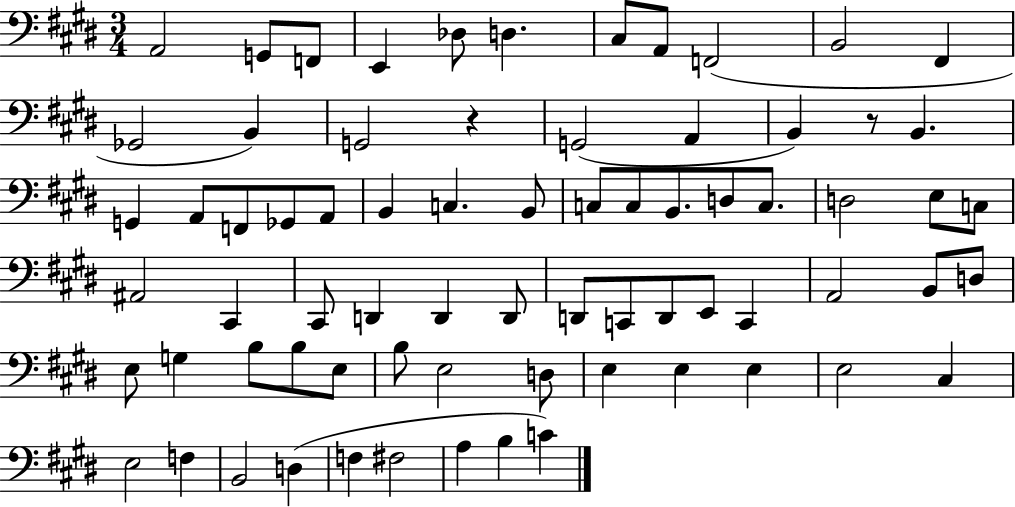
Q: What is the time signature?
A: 3/4